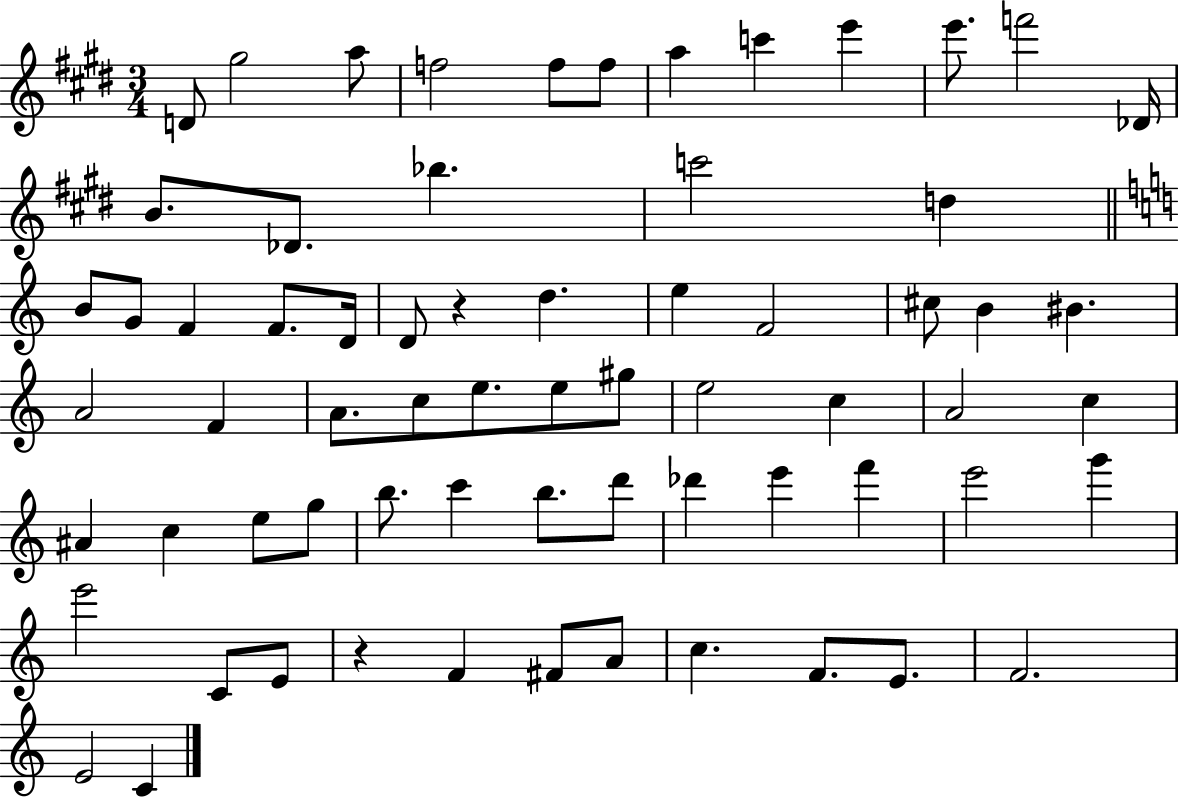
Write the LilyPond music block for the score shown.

{
  \clef treble
  \numericTimeSignature
  \time 3/4
  \key e \major
  d'8 gis''2 a''8 | f''2 f''8 f''8 | a''4 c'''4 e'''4 | e'''8. f'''2 des'16 | \break b'8. des'8. bes''4. | c'''2 d''4 | \bar "||" \break \key c \major b'8 g'8 f'4 f'8. d'16 | d'8 r4 d''4. | e''4 f'2 | cis''8 b'4 bis'4. | \break a'2 f'4 | a'8. c''8 e''8. e''8 gis''8 | e''2 c''4 | a'2 c''4 | \break ais'4 c''4 e''8 g''8 | b''8. c'''4 b''8. d'''8 | des'''4 e'''4 f'''4 | e'''2 g'''4 | \break e'''2 c'8 e'8 | r4 f'4 fis'8 a'8 | c''4. f'8. e'8. | f'2. | \break e'2 c'4 | \bar "|."
}